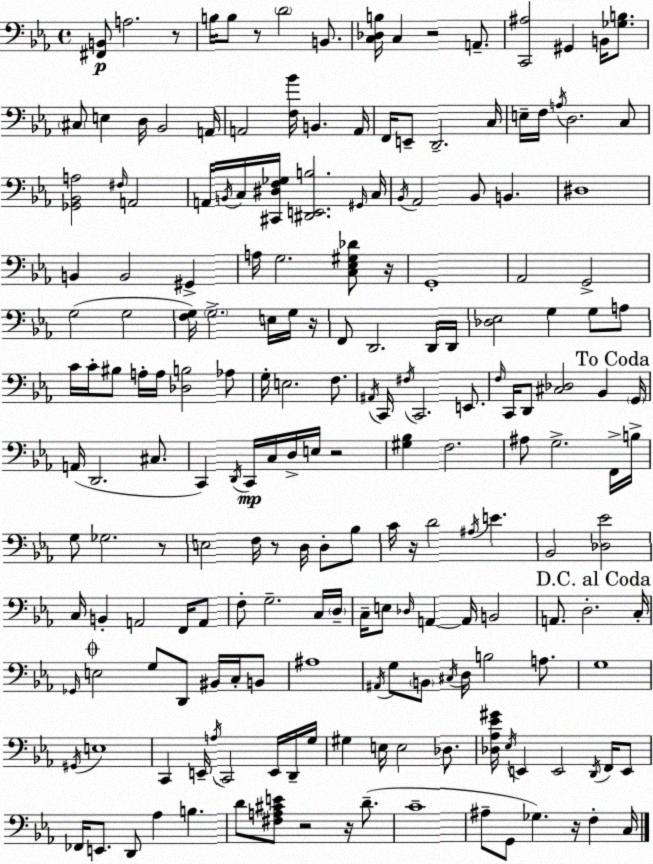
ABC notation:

X:1
T:
M:C
L:1/8
K:Cm clef=bass
!p![^F,,=B,,] =A,6 z | =B,/2 =B, z D4 =B,,3/2 | [C,_D,=B,]/2 C,2 z4 !tenuto!=A,,3/2 | [C,,^A,]4 ^G,,2 =B,,/2 [_G,=B,]3/2 |
^C, =E,2 D,/2 B,,4 =A,,/2 | =A,,4 [F,B]/2 =B,,3 =A,,/2 | F,,/2 !tenuto!=E,, !tenuto!D,,6 C,/2 | !tenuto!=E,/2 F,/2 {/=A,/2} D,6 C, |
[_G,,B,,=A,]4 {^F,/2} =A,,4 | =A,,/2 {/=B,,/2} C,/2 [^C,,^D,F,_G,]/2 [^D,,=E,,=B,]6 {^G,,/2} =C,/2 | {/B,,/2} A,,4 B,, =B,,3 | ^D,8 |
=B,,2 =B,,4 !accent!^G,,2 | =A,/2 G,6 [C,E,^G,_D] z/2 | .G,,8 | A,,4 !accent!G,,4 |
(G,4 G,4 | [F,G,]/2) !accent!G,6 =E,/2 G,/2 z/2 | F,, D,,6 D,,/2 D,,/2 | [_D,E,]4 G,2 G, =A, |
C/2 .C/2 ^B, .=A,/2 =A,/2 [_D,=B,]4 _A, | .G,/2 =E,6 F,3/2 | {/^A,,/2} C,,/2 {/^F,/2} C,,6 =E,,3/2 | {F,/2} C,,/2 D,, [^C,_D,]4 B,,2 G,,/2 "^To Coda"|
(=A,,/2 D,,6 ^C,3/2 | C,,2) {/D,,/2} !mp!C,,/2 C,/2 !accent!D,/2 =E,/2 z4 | [^G,B,]2 F,6 | ^A, !accent!G,6 !accent!F,,/2 !accent!=B,/2 |
G, _G,6 z | =E,4 F,/2 z D,/2 .D, B, | C/2 z/2 D4 {/^A,/2} =E3 | B,,4 [_D,E]4 |
C,/2 .=B,,2 =A,,4 F,,/2 =A,, | .F, !tenuto!G,6 C,/2 !tenuto!D,/2 | !tenuto!C,/2 =E, {_D,/2} =A,,2- =A,,/2 =B,,4 | =A,,3/2 .D,6 .C,/2 "^D.C. al Coda"|
{_G,,/2} !coda!=E,4 =G, D,, ^B,,/2 .C,/2 =B,, | ^A,8 | {/^A,,/2} G, =B,, {/^C,/2} D,/2 =B,4 =A,3/2 | G,8 |
{/^G,,/2} =E,8 | C,,2 !tenuto!=E,,/2 {/=A,/2} C,,4 =E,,/2 !tenuto!D,,/2 G,/2 | ^G,2 =E,/2 =E,4 _D,3/2 | [_D,A,E^G]/2 {/E,/2} =E,,2 =E,,4 {/=D,,/2} F,,/2 =E,, |
_F,,/2 =E,,3/2 D,, A,2 =B,3 | D [^F,=A,^C=E] z4 z/2 (!tenuto!D3/2 | !tenuto!C8 | !tenuto!^A, G,, _G,3) z/2 .F,2 C,/2 |]